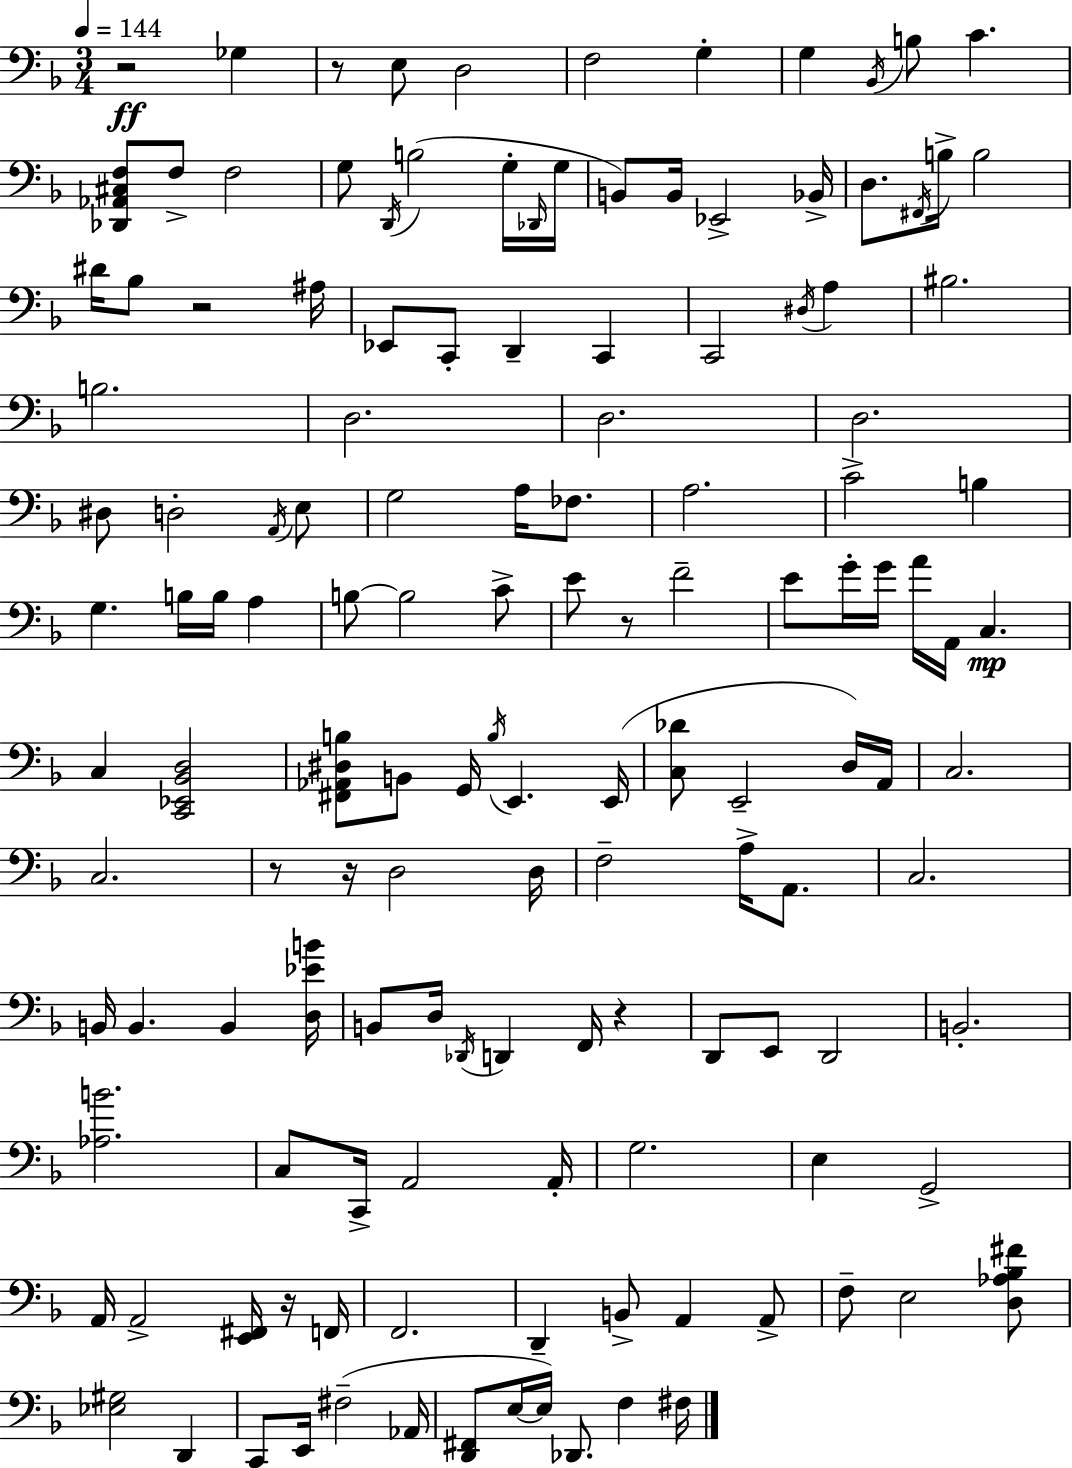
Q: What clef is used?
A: bass